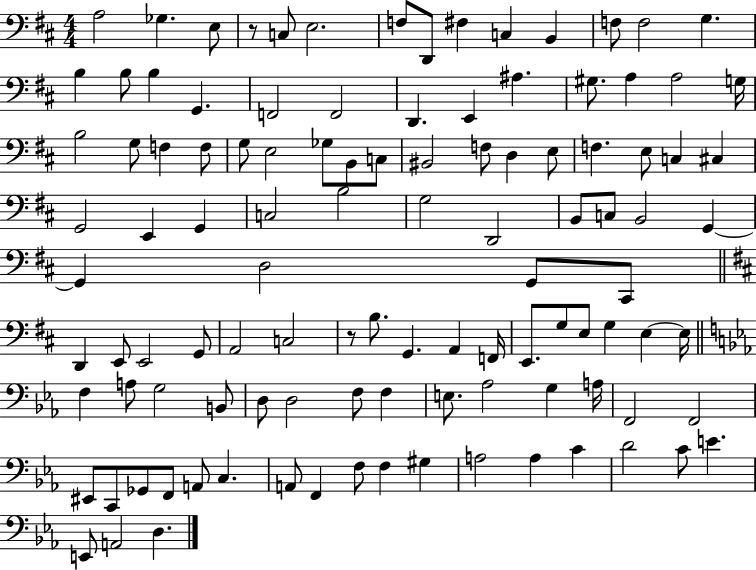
{
  \clef bass
  \numericTimeSignature
  \time 4/4
  \key d \major
  a2 ges4. e8 | r8 c8 e2. | f8 d,8 fis4 c4 b,4 | f8 f2 g4. | \break b4 b8 b4 g,4. | f,2 f,2 | d,4. e,4 ais4. | gis8. a4 a2 g16 | \break b2 g8 f4 f8 | g8 e2 ges8 b,8 c8 | bis,2 f8 d4 e8 | f4. e8 c4 cis4 | \break g,2 e,4 g,4 | c2 b2 | g2 d,2 | b,8 c8 b,2 g,4~ | \break g,4 d2 g,8 cis,8 | \bar "||" \break \key d \major d,4 e,8 e,2 g,8 | a,2 c2 | r8 b8. g,4. a,4 f,16 | e,8. g8 e8 g4 e4~ e16 | \break \bar "||" \break \key ees \major f4 a8 g2 b,8 | d8 d2 f8 f4 | e8. aes2 g4 a16 | f,2 f,2 | \break eis,8 c,8 ges,8 f,8 a,8 c4. | a,8 f,4 f8 f4 gis4 | a2 a4 c'4 | d'2 c'8 e'4. | \break e,8 a,2 d4. | \bar "|."
}